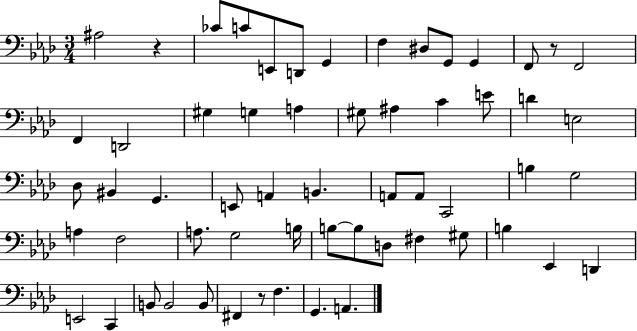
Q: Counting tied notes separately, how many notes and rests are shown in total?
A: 59